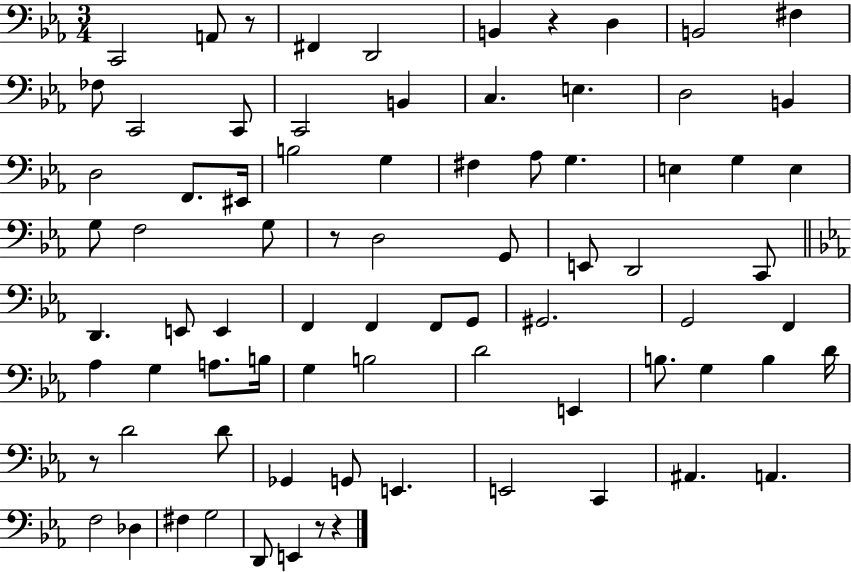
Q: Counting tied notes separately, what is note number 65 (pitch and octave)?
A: C2